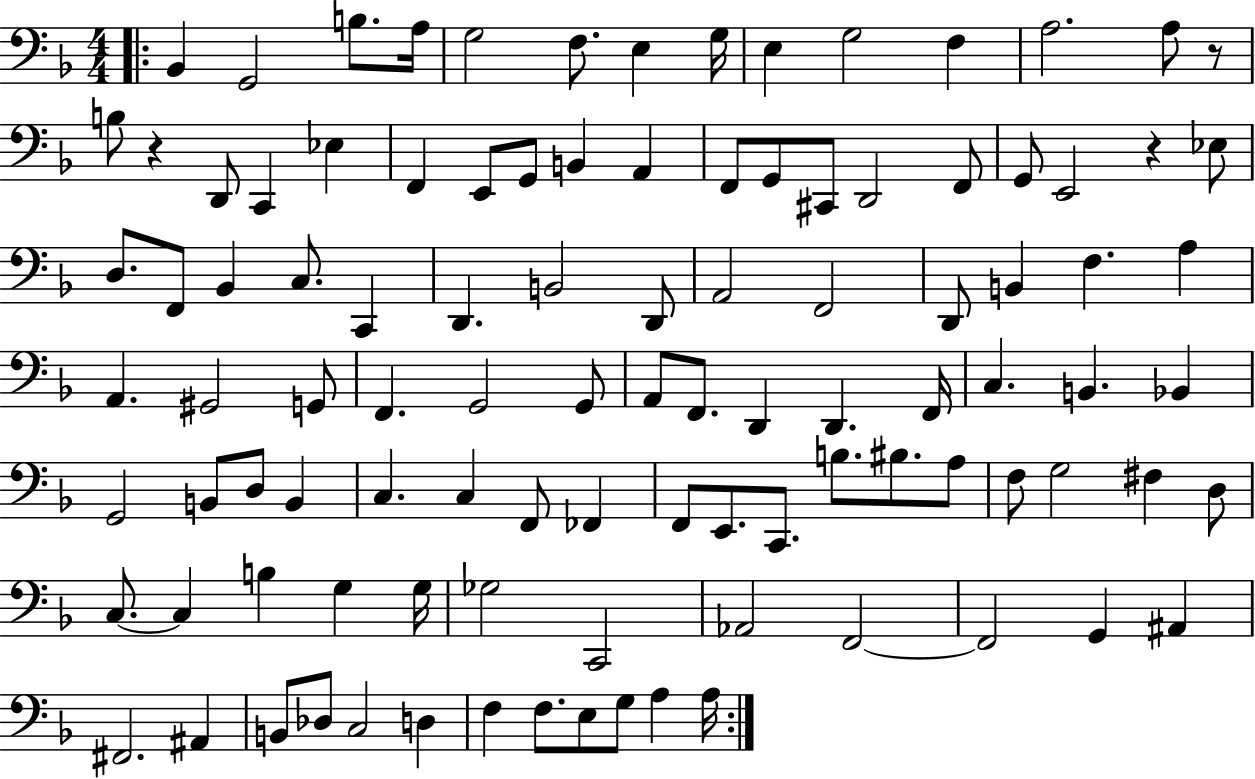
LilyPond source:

{
  \clef bass
  \numericTimeSignature
  \time 4/4
  \key f \major
  \repeat volta 2 { \bar ".|:" bes,4 g,2 b8. a16 | g2 f8. e4 g16 | e4 g2 f4 | a2. a8 r8 | \break b8 r4 d,8 c,4 ees4 | f,4 e,8 g,8 b,4 a,4 | f,8 g,8 cis,8 d,2 f,8 | g,8 e,2 r4 ees8 | \break d8. f,8 bes,4 c8. c,4 | d,4. b,2 d,8 | a,2 f,2 | d,8 b,4 f4. a4 | \break a,4. gis,2 g,8 | f,4. g,2 g,8 | a,8 f,8. d,4 d,4. f,16 | c4. b,4. bes,4 | \break g,2 b,8 d8 b,4 | c4. c4 f,8 fes,4 | f,8 e,8. c,8. b8. bis8. a8 | f8 g2 fis4 d8 | \break c8.~ c4 b4 g4 g16 | ges2 c,2 | aes,2 f,2~ | f,2 g,4 ais,4 | \break fis,2. ais,4 | b,8 des8 c2 d4 | f4 f8. e8 g8 a4 a16 | }
}